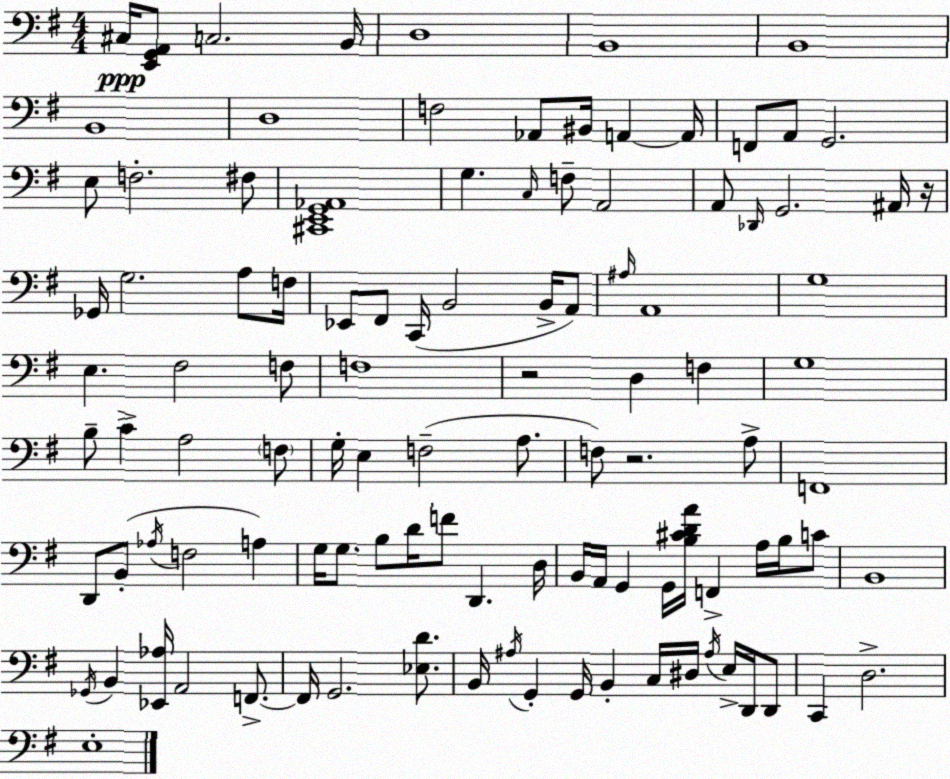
X:1
T:
M:4/4
L:1/8
K:G clef=bass
!ppp!^C,/2 [E,,G,,A,,] =C,6 B,,/2 | D,8 | B,,8 | B,,8 |
B,,8 | D,8 | =F,4 _A,, ^B,,/2 =A,,2- =A,,/2 | =F,, A,, G,,6 |
E, .=F,6 ^F, | [^C,,E,,G,,_A,,]8 | G,3 {C,/2} !tenuto!=F, A,,4 | A,, {_D,,/2} G,,6 ^A,,/2 z/2 |
_G,,/2 =G,6 A, =F,/2 | _E,, F,, (C,,/2 B,,4 !accent!B,,/2 A,,) | {^A,/2} =A,,8 | G,8 |
E,3 F,4 =F, | =F,8 | z4 D,2 =F,2 | G,8 |
!tenuto!B, !accent!C2 A,4 =F, | .G,/2 E,2 (!tenuto!=F,4 A,3/2 | =F,) z6 !accent!A, | =F,,8 |
D,, (.B,, {/_A,/2} =F,4 =A,2) | G,/2 G,3/2 B, D/2 =F D,,3 D,/2 | B,,/2 A,,/2 G,,2 G,,/2 [B,^CDA]/2 !accent!=F,,2 A,/2 B,/2 =C | B,,8 |
{/_G,,/2} B,,2 [_E,,_A,]/2 =A,,4 !accent!=F,,3/2- | =F,,/2 G,,6 [_E,D]3/2 | B,,/2 {/^A,/2} .G,,2 G,,/2 .B,,2 C,/2 ^D,/2 {/^A,/2} !accent!E,/2 =D,,/2 =D,, | C,,2 !accent!D,6 |
.E,8 |]